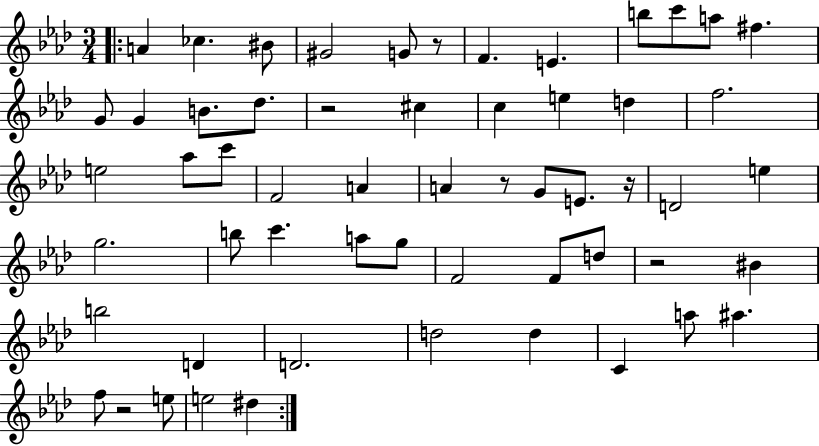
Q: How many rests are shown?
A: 6